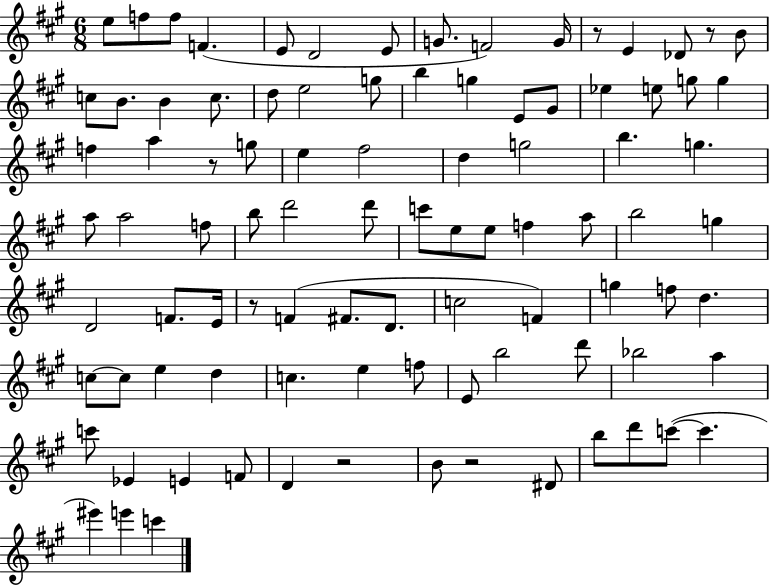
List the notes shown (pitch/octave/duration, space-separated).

E5/e F5/e F5/e F4/q. E4/e D4/h E4/e G4/e. F4/h G4/s R/e E4/q Db4/e R/e B4/e C5/e B4/e. B4/q C5/e. D5/e E5/h G5/e B5/q G5/q E4/e G#4/e Eb5/q E5/e G5/e G5/q F5/q A5/q R/e G5/e E5/q F#5/h D5/q G5/h B5/q. G5/q. A5/e A5/h F5/e B5/e D6/h D6/e C6/e E5/e E5/e F5/q A5/e B5/h G5/q D4/h F4/e. E4/s R/e F4/q F#4/e. D4/e. C5/h F4/q G5/q F5/e D5/q. C5/e C5/e E5/q D5/q C5/q. E5/q F5/e E4/e B5/h D6/e Bb5/h A5/q C6/e Eb4/q E4/q F4/e D4/q R/h B4/e R/h D#4/e B5/e D6/e C6/e C6/q. E#6/q E6/q C6/q